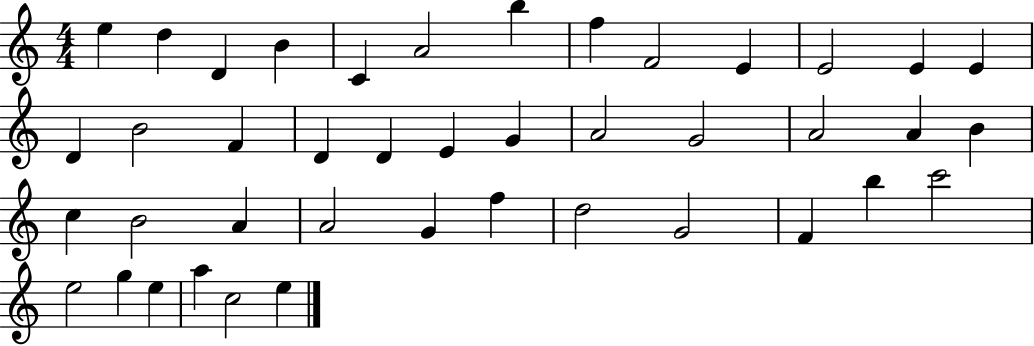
E5/q D5/q D4/q B4/q C4/q A4/h B5/q F5/q F4/h E4/q E4/h E4/q E4/q D4/q B4/h F4/q D4/q D4/q E4/q G4/q A4/h G4/h A4/h A4/q B4/q C5/q B4/h A4/q A4/h G4/q F5/q D5/h G4/h F4/q B5/q C6/h E5/h G5/q E5/q A5/q C5/h E5/q